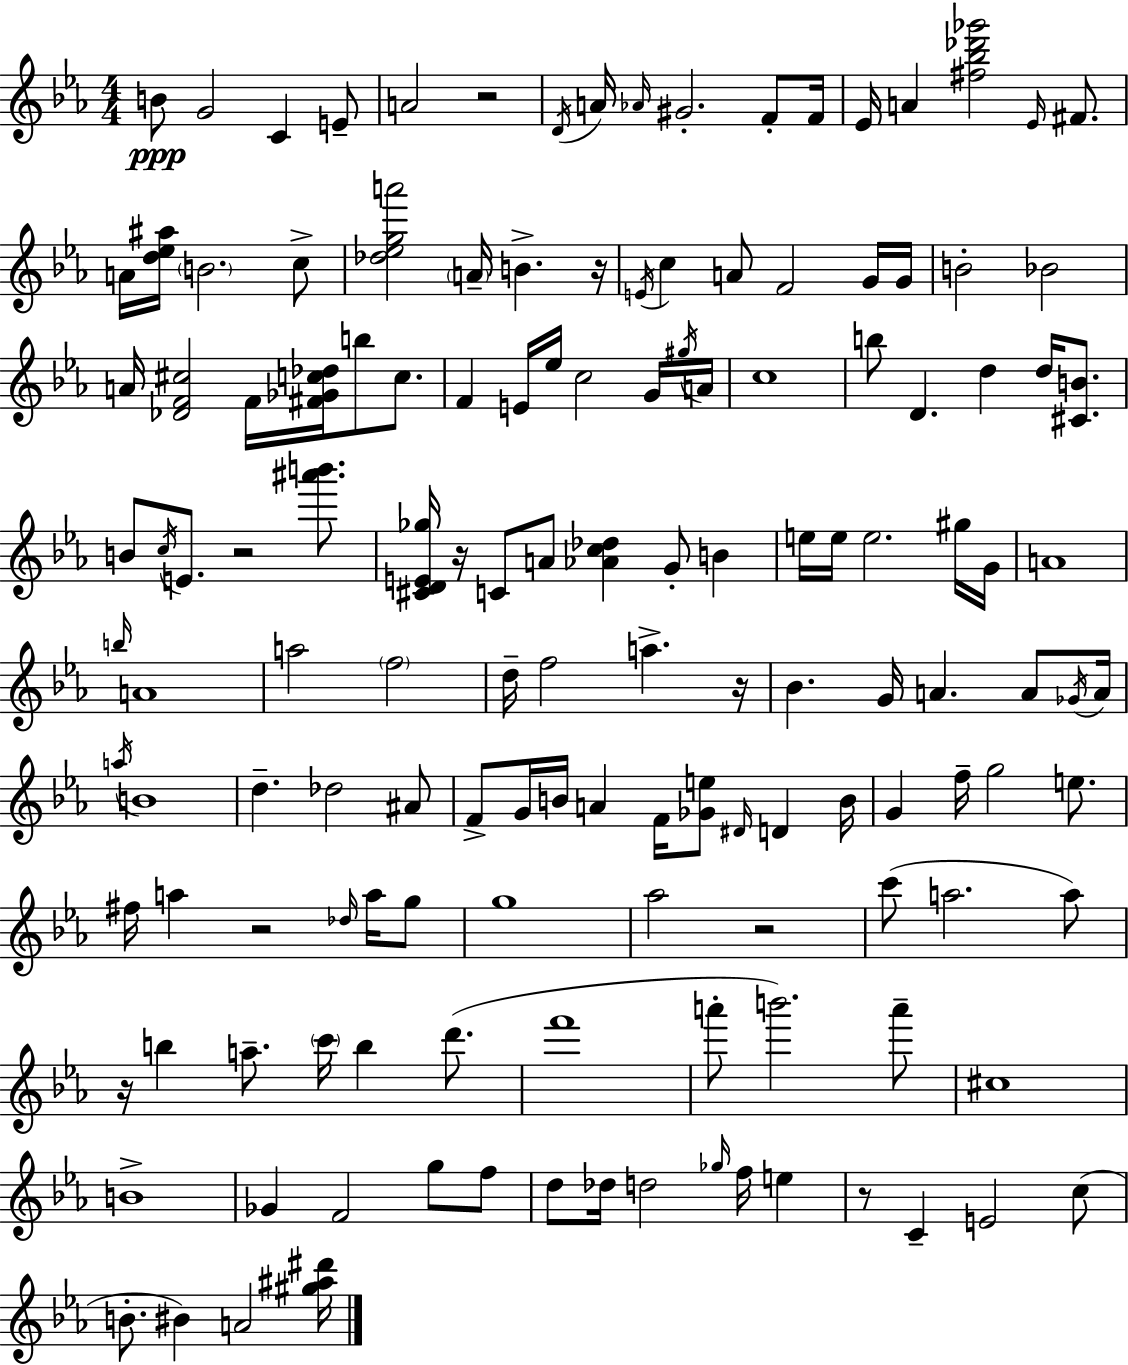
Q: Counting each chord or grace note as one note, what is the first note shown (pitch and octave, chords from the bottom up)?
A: B4